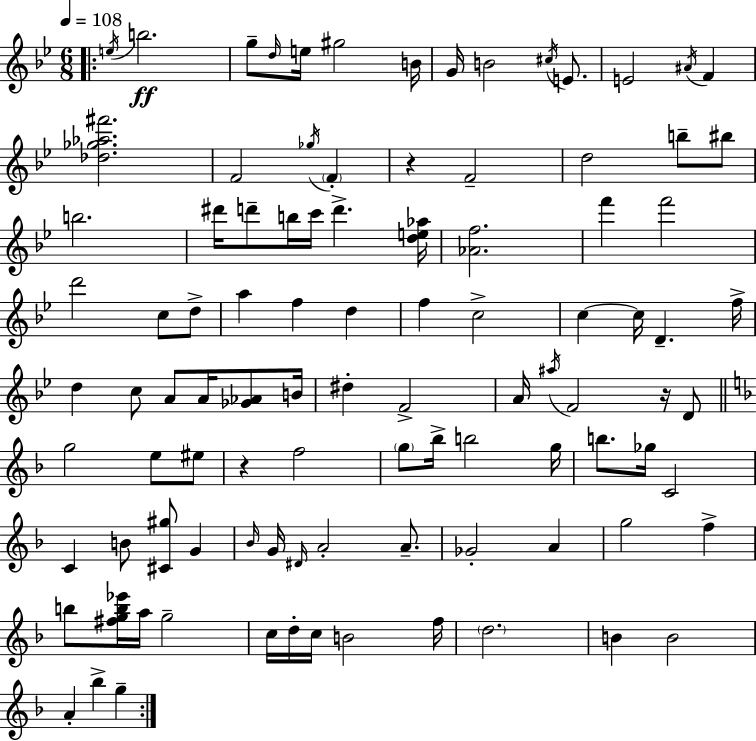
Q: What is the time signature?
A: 6/8